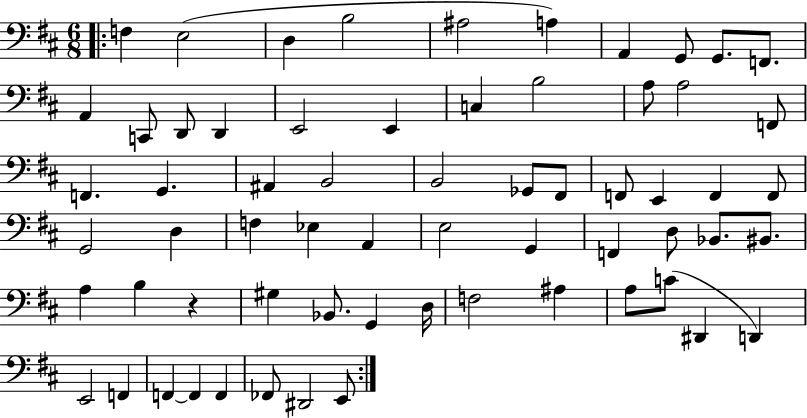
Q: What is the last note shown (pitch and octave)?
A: E2